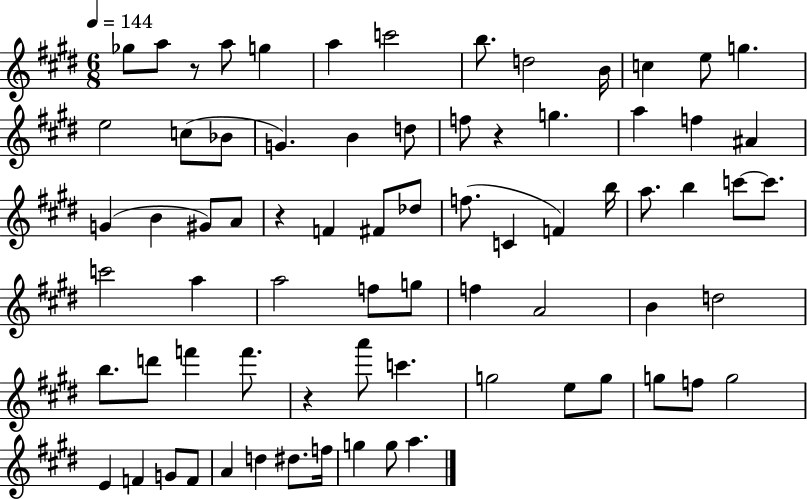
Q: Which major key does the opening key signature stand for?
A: E major